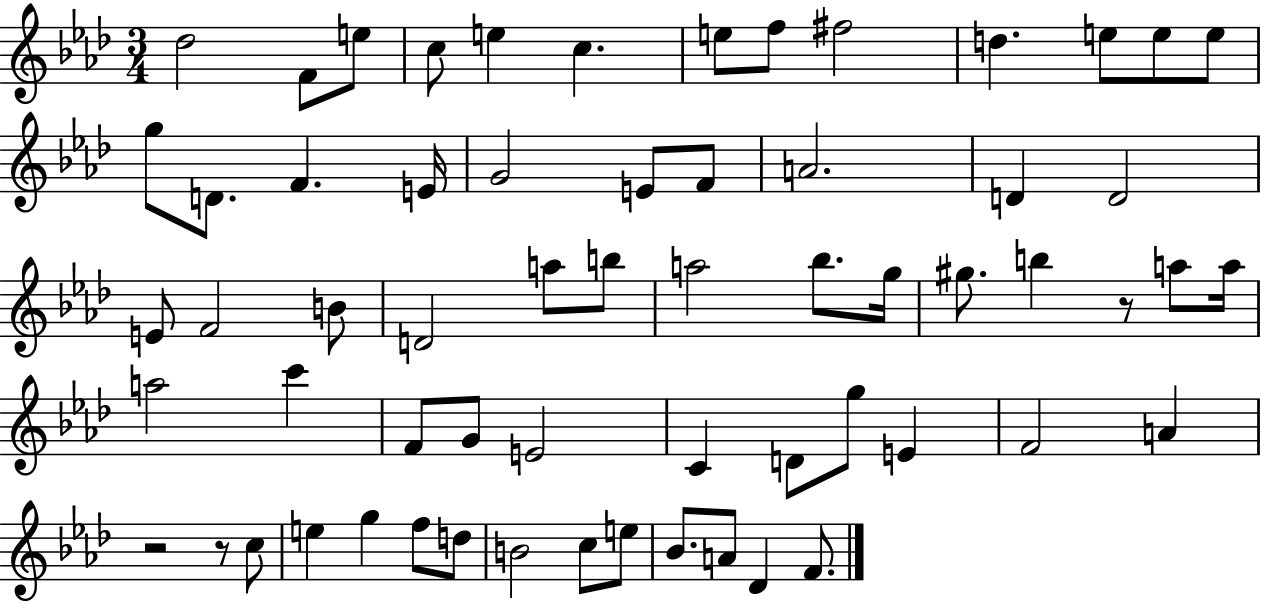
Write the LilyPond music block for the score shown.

{
  \clef treble
  \numericTimeSignature
  \time 3/4
  \key aes \major
  des''2 f'8 e''8 | c''8 e''4 c''4. | e''8 f''8 fis''2 | d''4. e''8 e''8 e''8 | \break g''8 d'8. f'4. e'16 | g'2 e'8 f'8 | a'2. | d'4 d'2 | \break e'8 f'2 b'8 | d'2 a''8 b''8 | a''2 bes''8. g''16 | gis''8. b''4 r8 a''8 a''16 | \break a''2 c'''4 | f'8 g'8 e'2 | c'4 d'8 g''8 e'4 | f'2 a'4 | \break r2 r8 c''8 | e''4 g''4 f''8 d''8 | b'2 c''8 e''8 | bes'8. a'8 des'4 f'8. | \break \bar "|."
}